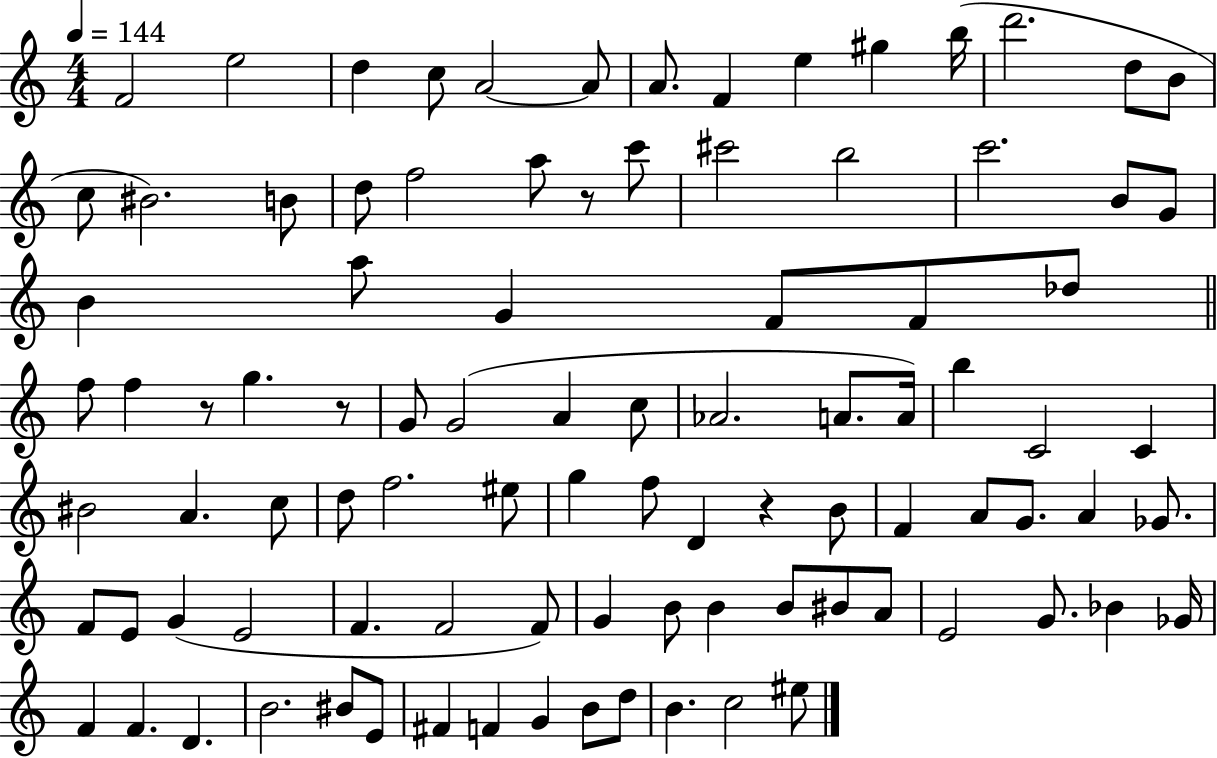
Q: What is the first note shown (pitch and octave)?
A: F4